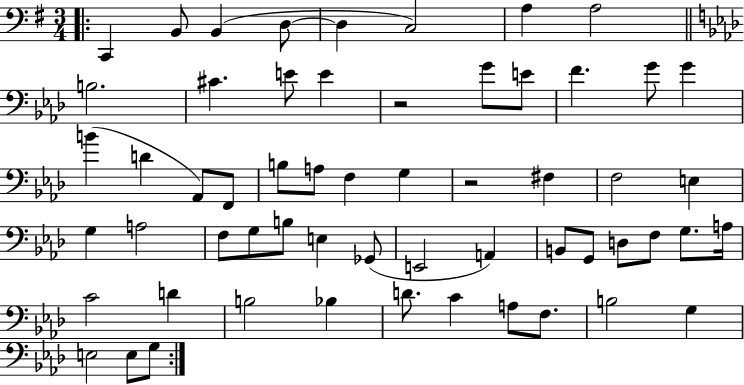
X:1
T:
M:3/4
L:1/8
K:G clef=bass
|: C,,2 B,, (B,,2 D,- | D,2 C,4) | A,2 A,4 ||
K:Ab clef=bass
=B,6 | ^C3 =E =E2 | z4 G =E | F3 G G2 |
(=B2 =D2 A,,) F,, | =B, =A, F,2 G,2 | z4 ^F,2 | F,4 =E,2 |
G,2 =A,4 | F, G, =B, =E,2 (_G,, | =E,,4 =A,,2) | =B,, G,, =D, F, G,3/2 =A,/2 |
C4 =D2 | =B,4 _B,2 | =D3/2 C2 =A, F,3/2 | =B,4 G,2 |
=E,4 =E, G, :|